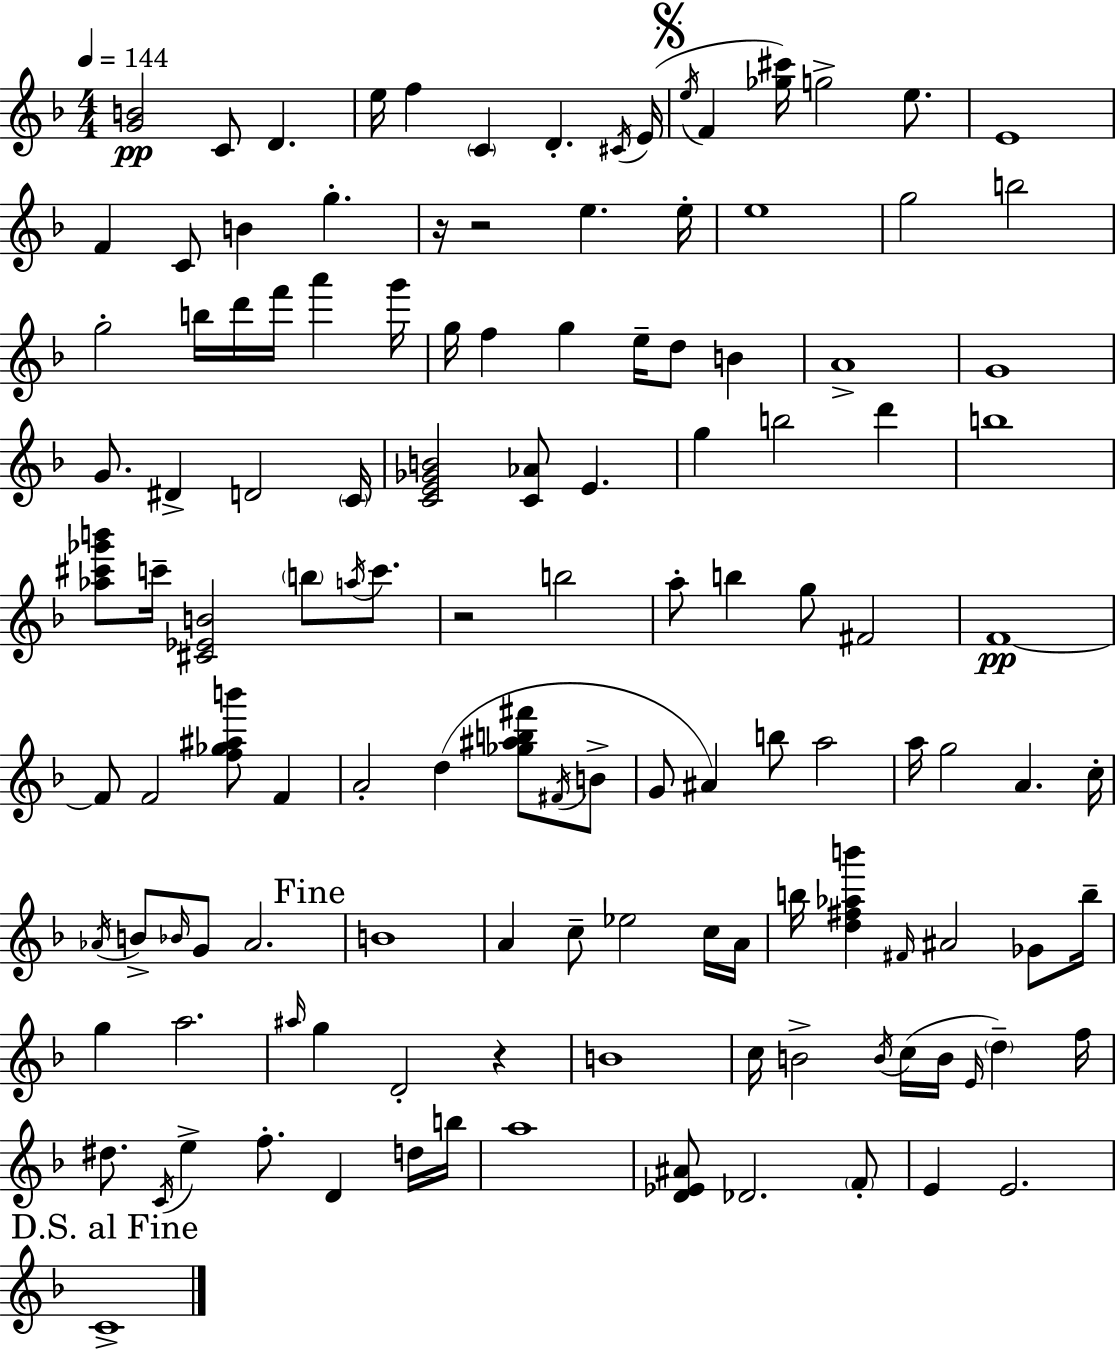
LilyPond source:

{
  \clef treble
  \numericTimeSignature
  \time 4/4
  \key f \major
  \tempo 4 = 144
  <g' b'>2\pp c'8 d'4. | e''16 f''4 \parenthesize c'4 d'4.-. \acciaccatura { cis'16 } e'16( | \mark \markup { \musicglyph "scripts.segno" } \acciaccatura { e''16 } f'4 <ges'' cis'''>16) g''2-> e''8. | e'1 | \break f'4 c'8 b'4 g''4.-. | r16 r2 e''4. e''16-. | e''1 | g''2 b''2 | \break g''2-. b''16 d'''16 f'''16 a'''4 g'''16 | g''16 f''4 g''4 e''16-- d''8 b'4 | a'1-> | g'1 | \break g'8. dis'4-> d'2 \parenthesize c'16 | <c' e' ges' b'>2 <c' aes'>8 e'4. | g''4 b''2 d'''4 | b''1 | \break <aes'' cis''' ges''' b'''>8 c'''16-- <cis' ees' b'>2 \parenthesize b''8 \acciaccatura { a''16 } c'''8. | r2 b''2 | a''8-. b''4 g''8 fis'2 | f'1~\pp | \break f'8 f'2 <f'' ges'' ais'' b'''>8 f'4 | a'2-. d''4( <ges'' ais'' b'' fis'''>8 \acciaccatura { fis'16 } b'8-> | g'8 ais'4) b''8 a''2 | a''16 g''2 a'4. c''16-. | \break \acciaccatura { aes'16 } b'8-> \grace { bes'16 } g'8 aes'2. | \once \override Score.RehearsalMark.break-visibility = #begin-of-line-invisible \once \override Score.RehearsalMark.self-alignment-X = #RIGHT \mark "Fine" b'1 | a'4 c''8-- ees''2 c''16 a'16 | b''16 <d'' fis'' aes'' b'''>4 \grace { fis'16 } ais'2 ges'8 b''16-- | \break g''4 a''2. | \grace { ais''16 } g''4 d'2-. r4 | b'1 | c''16 b'2-> \acciaccatura { b'16 } c''16( b'16 \grace { e'16 } \parenthesize d''4--) f''16 | \break dis''8. \acciaccatura { c'16 } e''4-> f''8.-. d'4 d''16 b''16 | a''1 | <d' ees' ais'>8 des'2. \parenthesize f'8-. | e'4 e'2. | \break c'1-> | \once \override Score.RehearsalMark.break-visibility = #begin-of-line-invisible \once \override Score.RehearsalMark.self-alignment-X = #RIGHT \mark "D.S. al Fine" \bar "|."
}